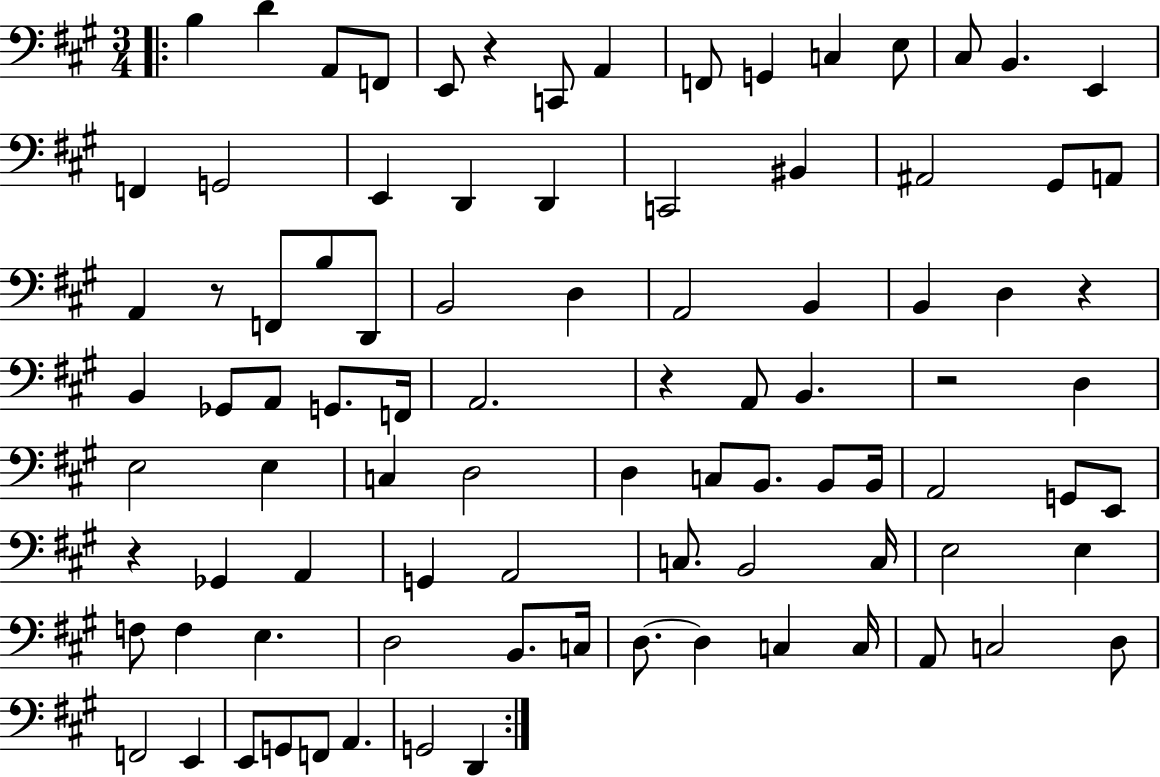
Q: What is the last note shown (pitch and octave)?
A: D2